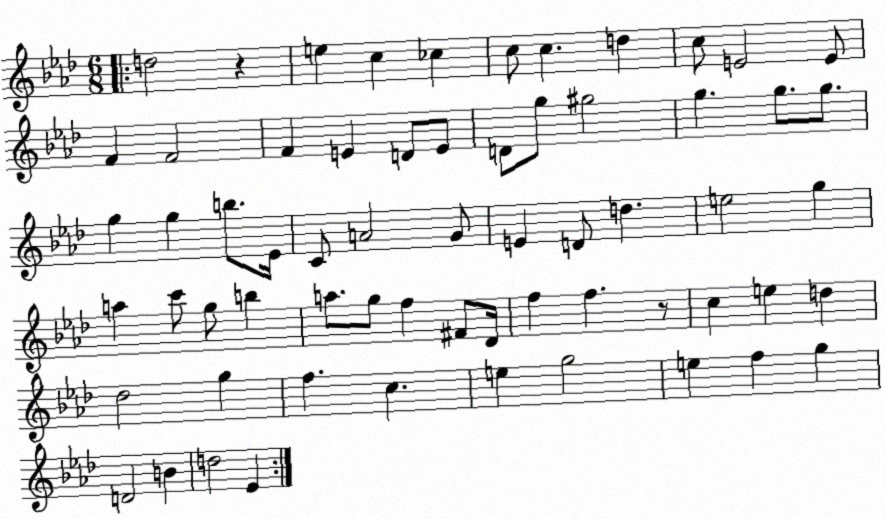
X:1
T:
M:6/8
L:1/8
K:Ab
|: =d4 z2 | =e2 c2 _c2 | c c3 =d2 | c =E4 =E |
F2 F4 | F2 =E2 =D =E | =D g ^g4 | g3 g3/2 g3/2 |
g2 g2 =b3/2 E/2 | C =A4 G | =E2 =D =d3 | =e4 g2 |
=a2 c' g =b2 | =a3/2 g f2 ^F D/2 | f2 f3 z | c2 =e2 =d2 |
d4 g2 | f3 c3 | =e2 g4 | =e2 f2 g2 |
=D4 =B2 | =d4 E2 :|